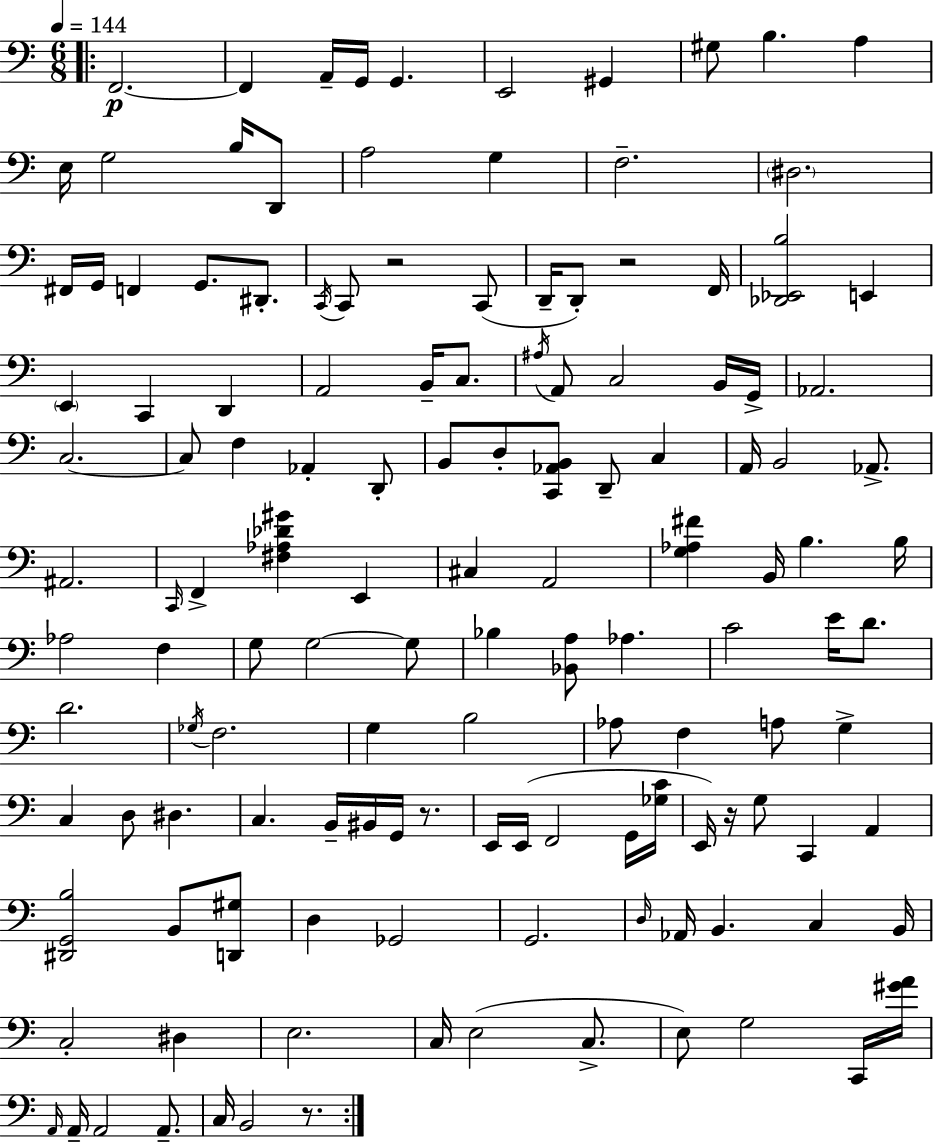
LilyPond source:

{
  \clef bass
  \numericTimeSignature
  \time 6/8
  \key c \major
  \tempo 4 = 144
  \repeat volta 2 { \bar ".|:" f,2.~\p | f,4 a,16-- g,16 g,4. | e,2 gis,4 | gis8 b4. a4 | \break e16 g2 b16 d,8 | a2 g4 | f2.-- | \parenthesize dis2. | \break fis,16 g,16 f,4 g,8. dis,8.-. | \acciaccatura { c,16 } c,8 r2 c,8( | d,16-- d,8-.) r2 f,16 | <des, ees, b>2 e,4 | \break \parenthesize e,4 c,4 d,4 | a,2 b,16-- c8. | \acciaccatura { ais16 } a,8 c2 b,16 g,16-> | aes,2. | \break c2.~ | c8 f4 aes,4-. d,8-. | b,8 d8-. <c, aes, b,>8 d,8-- c4 | a,16 b,2 aes,8.-> | \break ais,2. | \grace { c,16 } f,4-> <fis aes des' gis'>4 e,4 | cis4 a,2 | <g aes fis'>4 b,16 b4. b16 | \break aes2 f4 | g8 g2~ g8 | bes4 <bes, a>8 aes4. | c'2 e'16 d'8. | \break d'2. | \acciaccatura { ges16 } f2. | g4 b2 | aes8 f4 a8 g4-> | \break c4 d8 dis4. | c4. b,16-- bis,16 g,16 r8. | e,16 e,16( f,2 g,16 <ges c'>16 | e,16) r16 g8 c,4 a,4 | \break <dis, g, b>2 b,8 <d, gis>8 | d4 ges,2 | g,2. | \grace { d16 } aes,16 b,4. c4 b,16 | \break c2-. dis4 | e2. | c16 e2( c8.-> | e8) g2 c,16 <gis' a'>16 | \break \grace { a,16 } a,16-- a,2 a,8.-- | c16 b,2 r8. | }
}